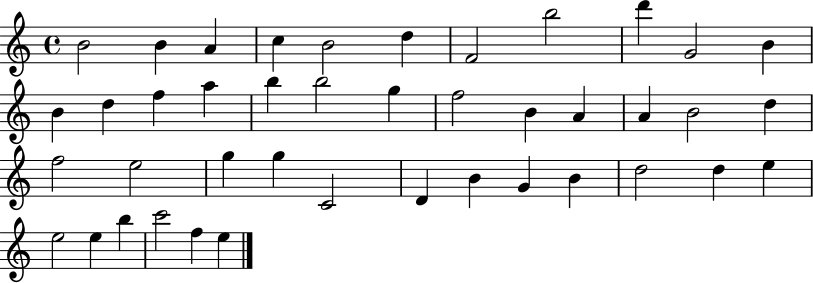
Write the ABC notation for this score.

X:1
T:
M:C
L:1/8
K:C
B4 B2 A2 | c2 B4 d2 | F4 b4 | d'2 G4 B2 |
B2 d2 f2 a2 | b2 b4 g2 | f4 B2 A2 | A2 B4 d2 |
f4 e4 | g2 g2 C4 | D2 B2 G2 B2 | d4 d2 e2 |
e4 e2 b2 | c'4 f2 e2 |]